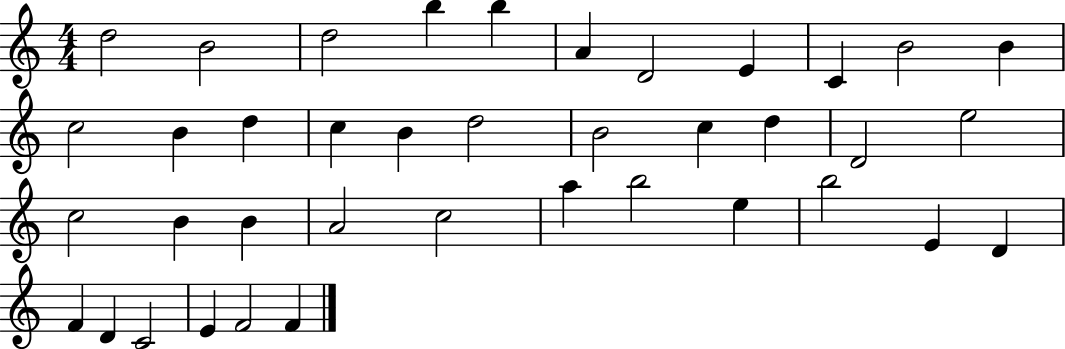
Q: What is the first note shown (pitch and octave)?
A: D5